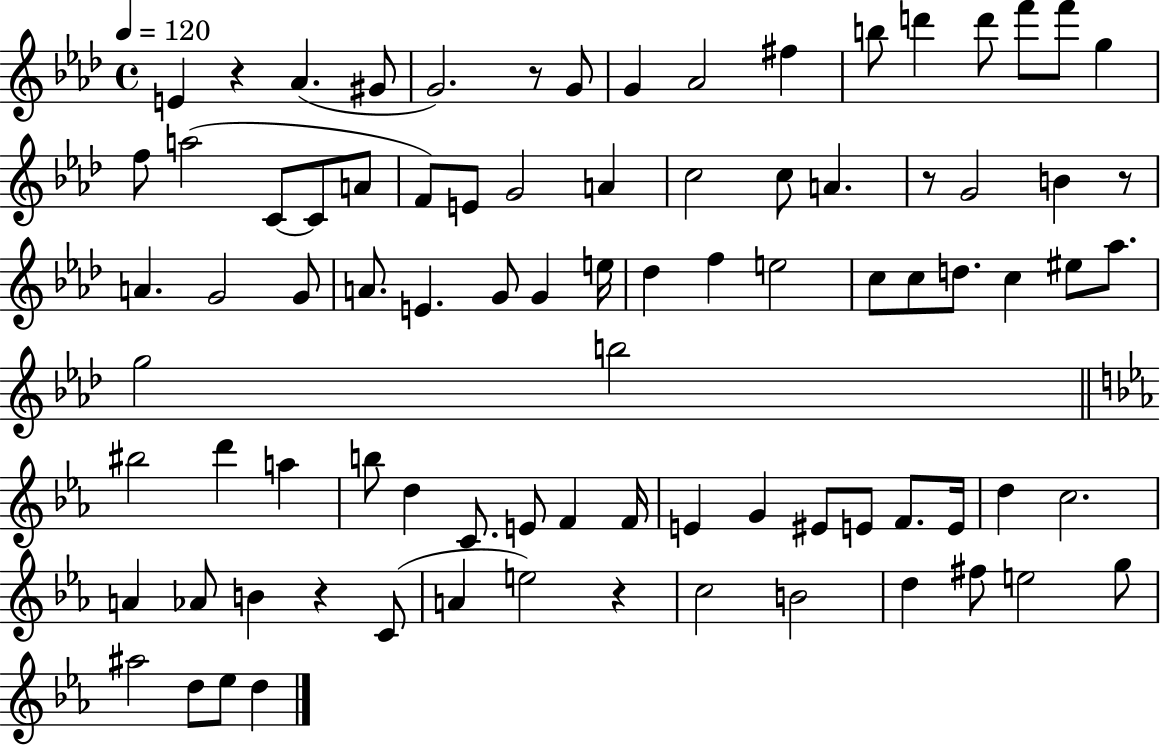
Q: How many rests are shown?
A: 6